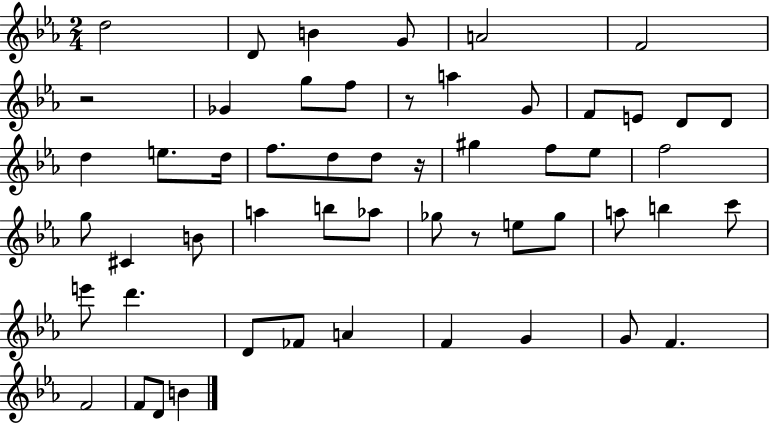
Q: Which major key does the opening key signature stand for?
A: Eb major